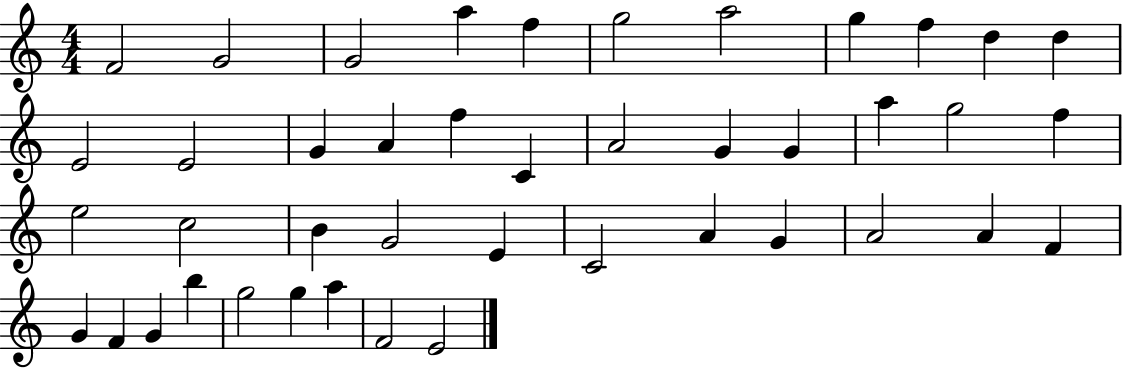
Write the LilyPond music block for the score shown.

{
  \clef treble
  \numericTimeSignature
  \time 4/4
  \key c \major
  f'2 g'2 | g'2 a''4 f''4 | g''2 a''2 | g''4 f''4 d''4 d''4 | \break e'2 e'2 | g'4 a'4 f''4 c'4 | a'2 g'4 g'4 | a''4 g''2 f''4 | \break e''2 c''2 | b'4 g'2 e'4 | c'2 a'4 g'4 | a'2 a'4 f'4 | \break g'4 f'4 g'4 b''4 | g''2 g''4 a''4 | f'2 e'2 | \bar "|."
}